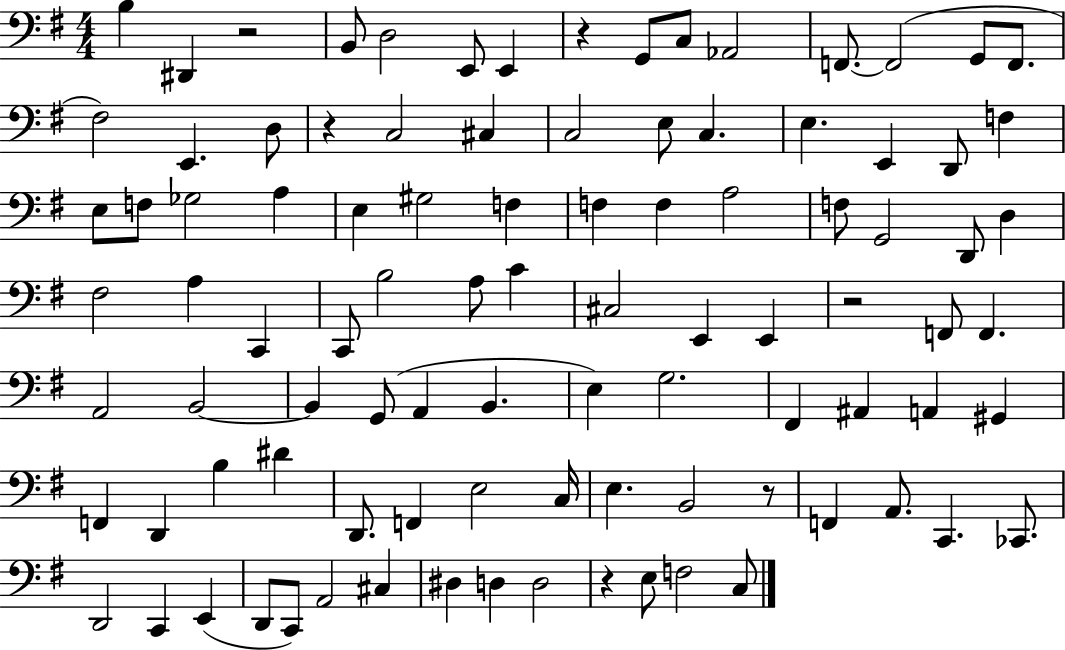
B3/q D#2/q R/h B2/e D3/h E2/e E2/q R/q G2/e C3/e Ab2/h F2/e. F2/h G2/e F2/e. F#3/h E2/q. D3/e R/q C3/h C#3/q C3/h E3/e C3/q. E3/q. E2/q D2/e F3/q E3/e F3/e Gb3/h A3/q E3/q G#3/h F3/q F3/q F3/q A3/h F3/e G2/h D2/e D3/q F#3/h A3/q C2/q C2/e B3/h A3/e C4/q C#3/h E2/q E2/q R/h F2/e F2/q. A2/h B2/h B2/q G2/e A2/q B2/q. E3/q G3/h. F#2/q A#2/q A2/q G#2/q F2/q D2/q B3/q D#4/q D2/e. F2/q E3/h C3/s E3/q. B2/h R/e F2/q A2/e. C2/q. Cb2/e. D2/h C2/q E2/q D2/e C2/e A2/h C#3/q D#3/q D3/q D3/h R/q E3/e F3/h C3/e